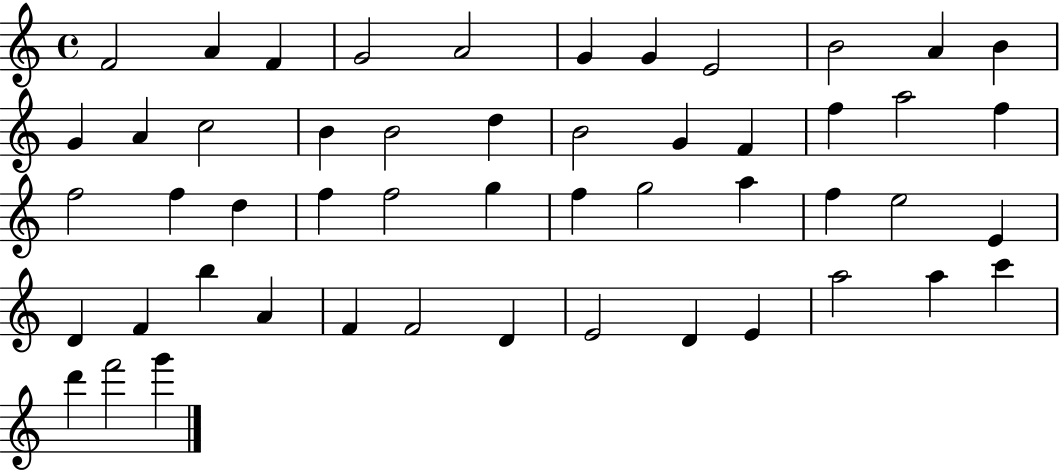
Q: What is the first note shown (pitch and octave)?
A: F4